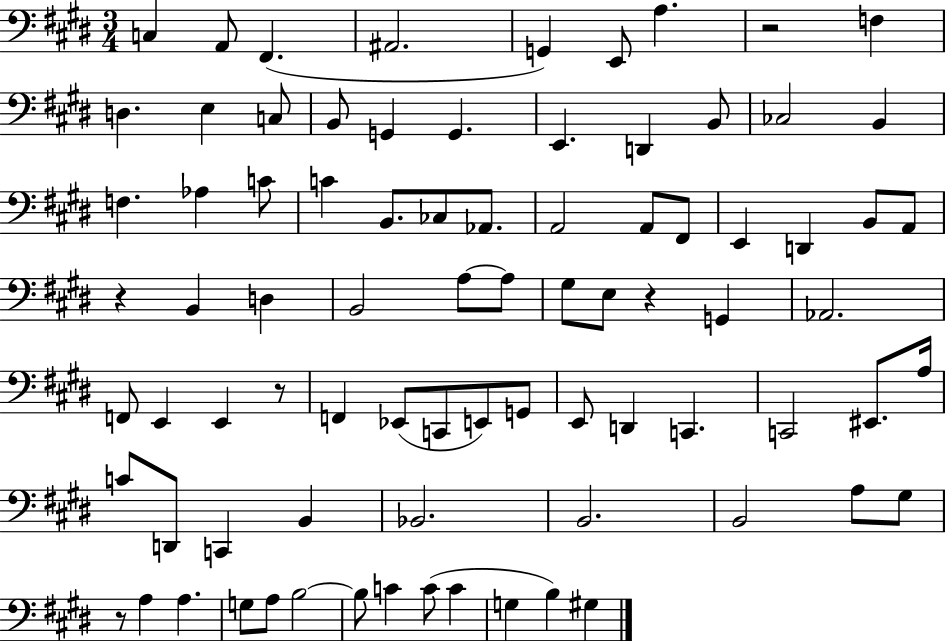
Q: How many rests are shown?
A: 5